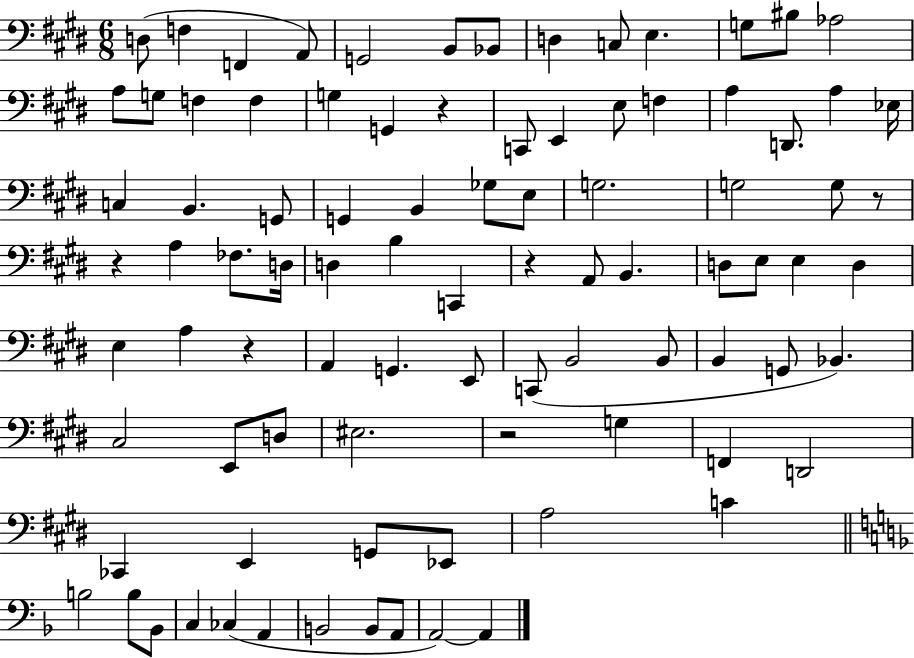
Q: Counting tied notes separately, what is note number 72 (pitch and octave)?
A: A3